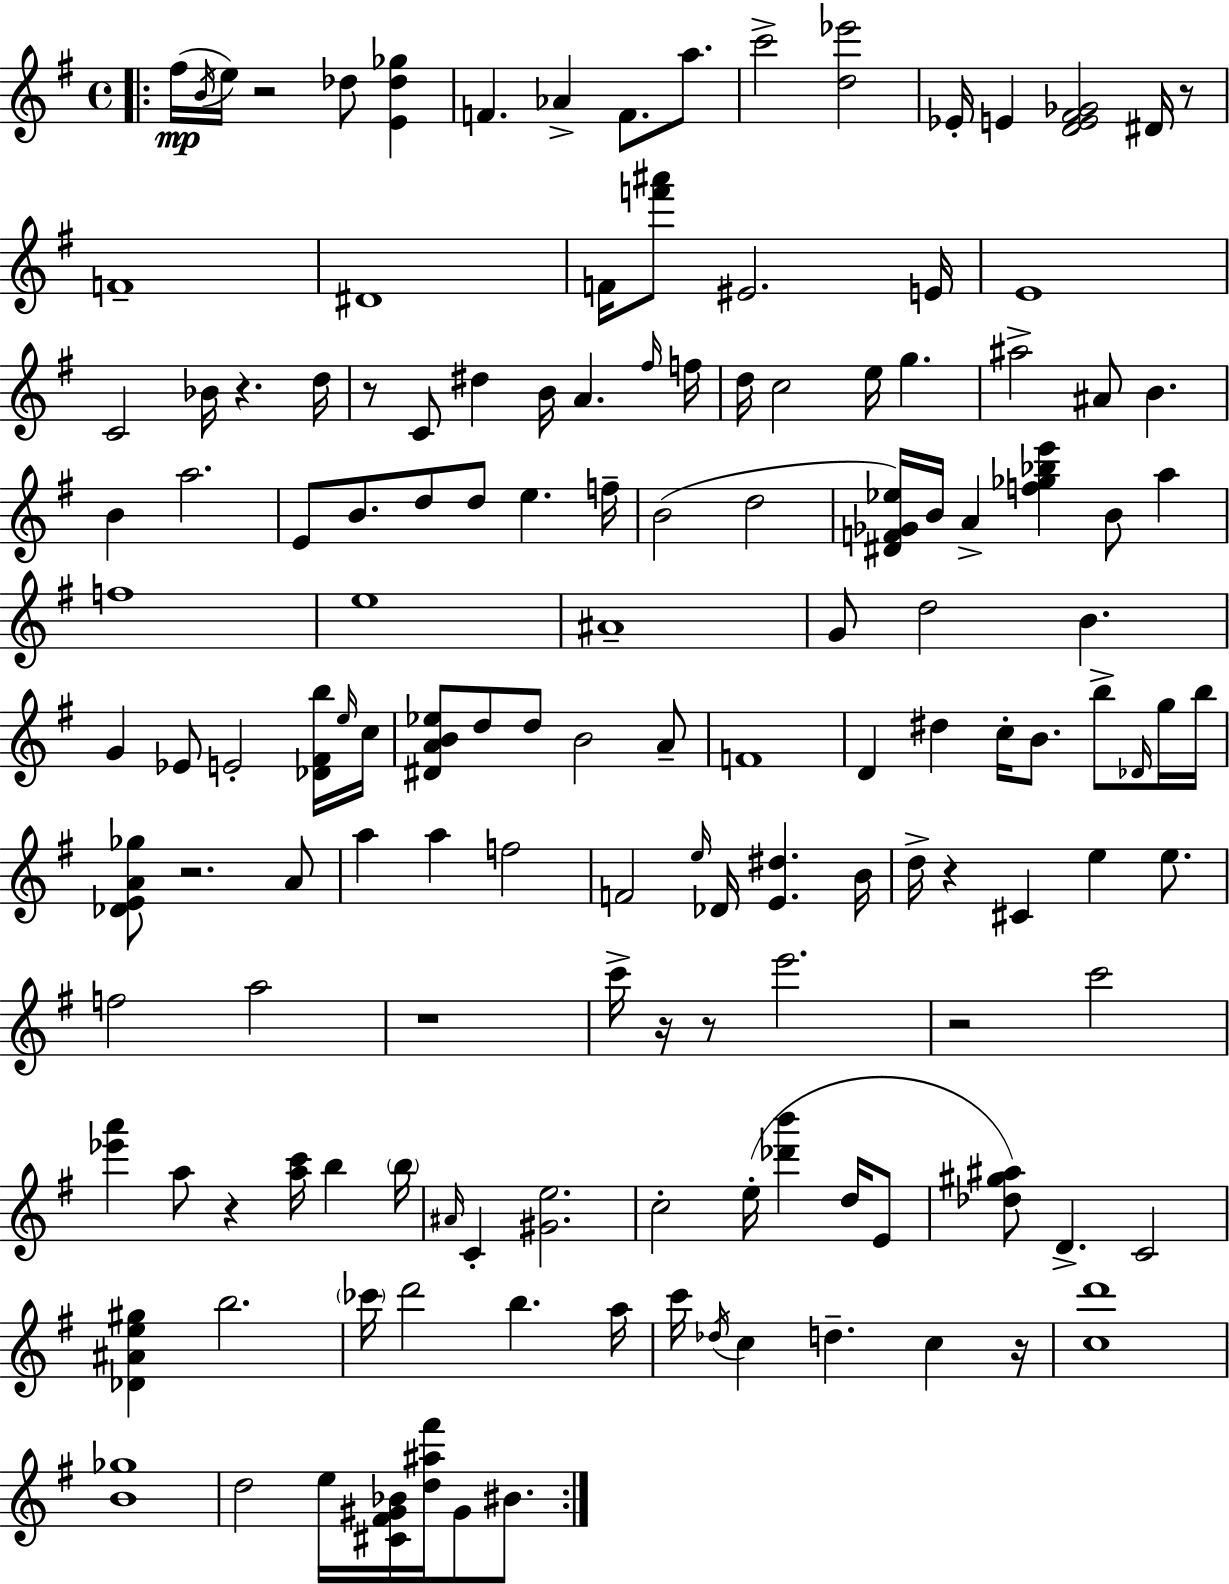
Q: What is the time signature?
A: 4/4